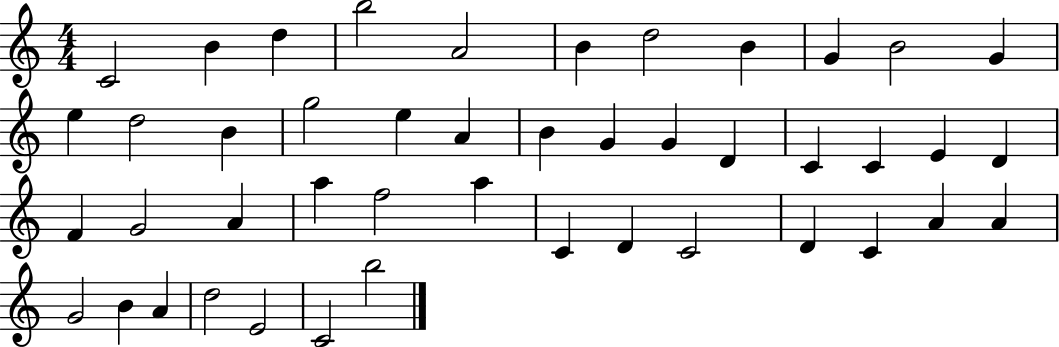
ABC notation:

X:1
T:
M:4/4
L:1/8
K:C
C4 B2 d2 | b4 A4 | B2 d4 B2 | G2 B4 G2 |
e2 d4 B2 | g4 e2 A2 | B2 G2 G2 D2 | C2 C2 E2 D2 |
F2 G4 A2 | a2 f4 a2 | C2 D2 C4 | D2 C2 A2 A2 |
G4 B2 A2 | d4 E4 | C4 b4 |]